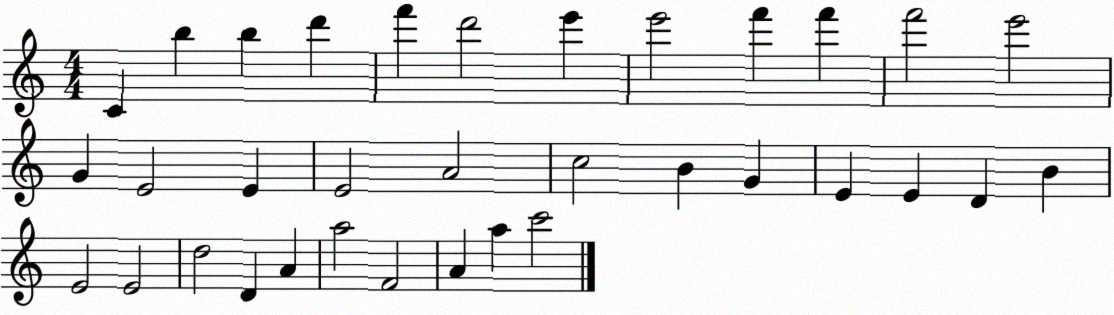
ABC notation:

X:1
T:
M:4/4
L:1/8
K:C
C2 b2 b2 d'2 | f'2 d'4 e'2 | e'4 f'2 f'2 | f'4 e'4 |
G2 E4 E2 | E4 A4 | c4 B2 G2 | E2 E2 D2 B2 |
E4 E4 | d4 D2 A2 | a4 F4 | A2 a2 c'4 |]